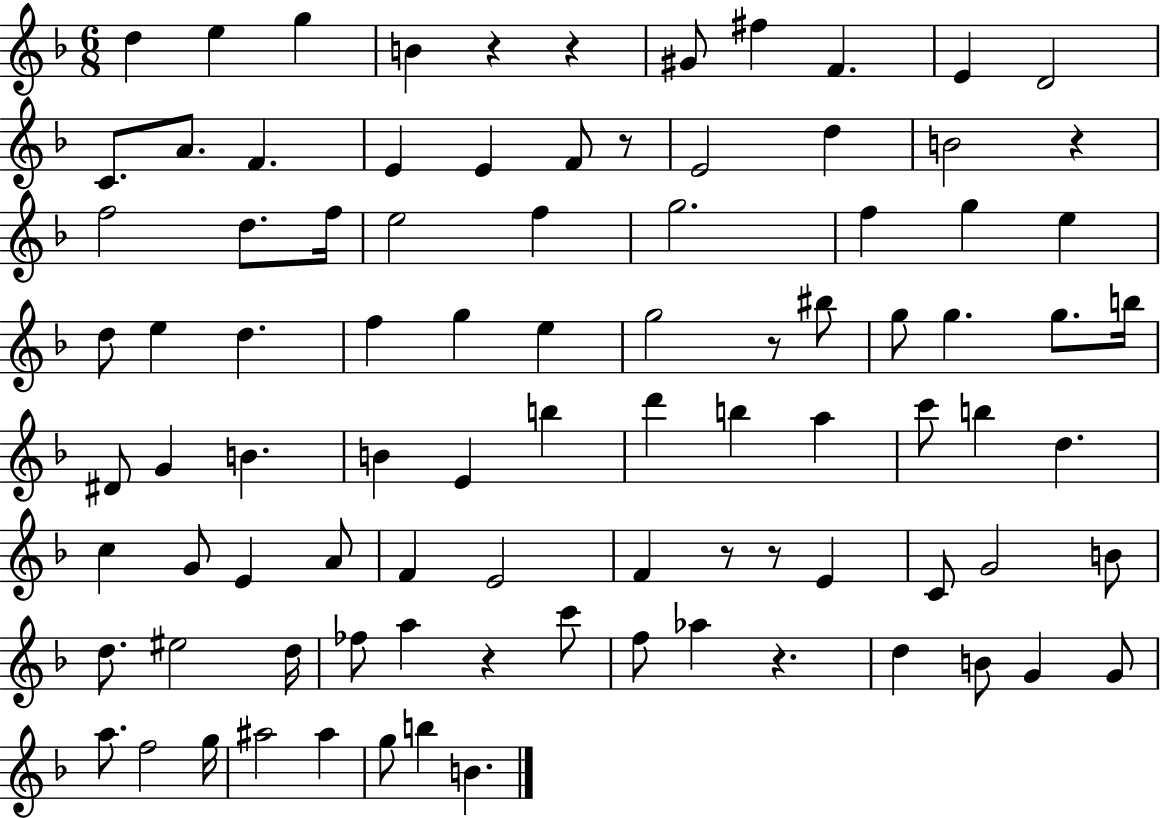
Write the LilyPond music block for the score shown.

{
  \clef treble
  \numericTimeSignature
  \time 6/8
  \key f \major
  d''4 e''4 g''4 | b'4 r4 r4 | gis'8 fis''4 f'4. | e'4 d'2 | \break c'8. a'8. f'4. | e'4 e'4 f'8 r8 | e'2 d''4 | b'2 r4 | \break f''2 d''8. f''16 | e''2 f''4 | g''2. | f''4 g''4 e''4 | \break d''8 e''4 d''4. | f''4 g''4 e''4 | g''2 r8 bis''8 | g''8 g''4. g''8. b''16 | \break dis'8 g'4 b'4. | b'4 e'4 b''4 | d'''4 b''4 a''4 | c'''8 b''4 d''4. | \break c''4 g'8 e'4 a'8 | f'4 e'2 | f'4 r8 r8 e'4 | c'8 g'2 b'8 | \break d''8. eis''2 d''16 | fes''8 a''4 r4 c'''8 | f''8 aes''4 r4. | d''4 b'8 g'4 g'8 | \break a''8. f''2 g''16 | ais''2 ais''4 | g''8 b''4 b'4. | \bar "|."
}